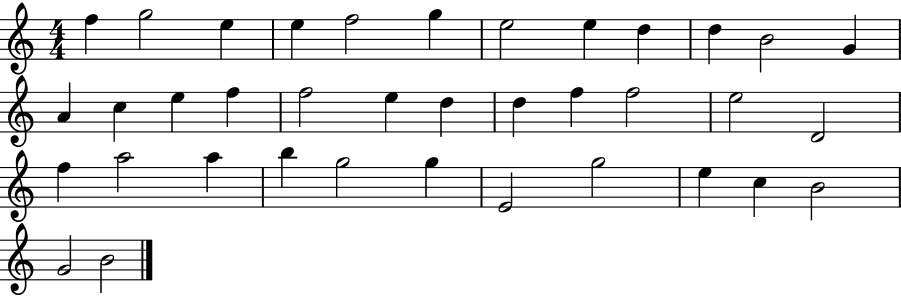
{
  \clef treble
  \numericTimeSignature
  \time 4/4
  \key c \major
  f''4 g''2 e''4 | e''4 f''2 g''4 | e''2 e''4 d''4 | d''4 b'2 g'4 | \break a'4 c''4 e''4 f''4 | f''2 e''4 d''4 | d''4 f''4 f''2 | e''2 d'2 | \break f''4 a''2 a''4 | b''4 g''2 g''4 | e'2 g''2 | e''4 c''4 b'2 | \break g'2 b'2 | \bar "|."
}